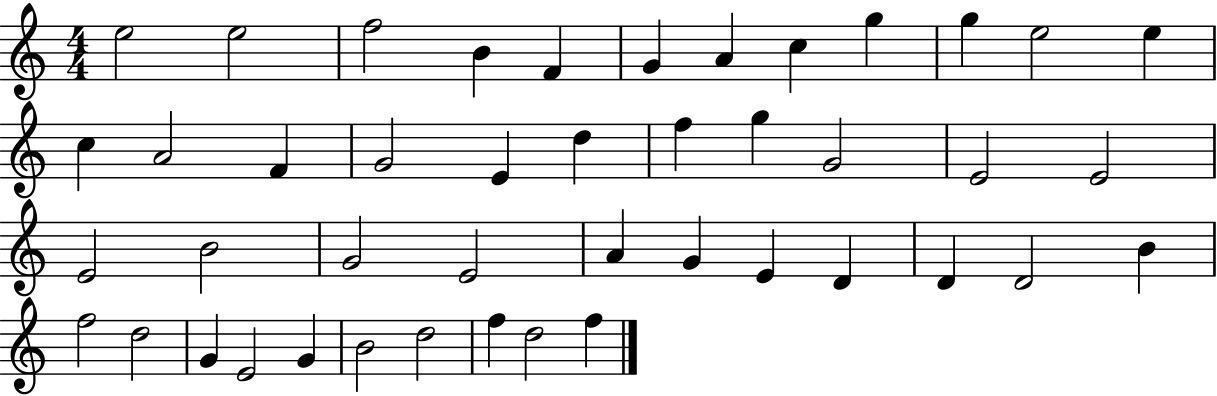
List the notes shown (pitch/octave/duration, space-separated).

E5/h E5/h F5/h B4/q F4/q G4/q A4/q C5/q G5/q G5/q E5/h E5/q C5/q A4/h F4/q G4/h E4/q D5/q F5/q G5/q G4/h E4/h E4/h E4/h B4/h G4/h E4/h A4/q G4/q E4/q D4/q D4/q D4/h B4/q F5/h D5/h G4/q E4/h G4/q B4/h D5/h F5/q D5/h F5/q